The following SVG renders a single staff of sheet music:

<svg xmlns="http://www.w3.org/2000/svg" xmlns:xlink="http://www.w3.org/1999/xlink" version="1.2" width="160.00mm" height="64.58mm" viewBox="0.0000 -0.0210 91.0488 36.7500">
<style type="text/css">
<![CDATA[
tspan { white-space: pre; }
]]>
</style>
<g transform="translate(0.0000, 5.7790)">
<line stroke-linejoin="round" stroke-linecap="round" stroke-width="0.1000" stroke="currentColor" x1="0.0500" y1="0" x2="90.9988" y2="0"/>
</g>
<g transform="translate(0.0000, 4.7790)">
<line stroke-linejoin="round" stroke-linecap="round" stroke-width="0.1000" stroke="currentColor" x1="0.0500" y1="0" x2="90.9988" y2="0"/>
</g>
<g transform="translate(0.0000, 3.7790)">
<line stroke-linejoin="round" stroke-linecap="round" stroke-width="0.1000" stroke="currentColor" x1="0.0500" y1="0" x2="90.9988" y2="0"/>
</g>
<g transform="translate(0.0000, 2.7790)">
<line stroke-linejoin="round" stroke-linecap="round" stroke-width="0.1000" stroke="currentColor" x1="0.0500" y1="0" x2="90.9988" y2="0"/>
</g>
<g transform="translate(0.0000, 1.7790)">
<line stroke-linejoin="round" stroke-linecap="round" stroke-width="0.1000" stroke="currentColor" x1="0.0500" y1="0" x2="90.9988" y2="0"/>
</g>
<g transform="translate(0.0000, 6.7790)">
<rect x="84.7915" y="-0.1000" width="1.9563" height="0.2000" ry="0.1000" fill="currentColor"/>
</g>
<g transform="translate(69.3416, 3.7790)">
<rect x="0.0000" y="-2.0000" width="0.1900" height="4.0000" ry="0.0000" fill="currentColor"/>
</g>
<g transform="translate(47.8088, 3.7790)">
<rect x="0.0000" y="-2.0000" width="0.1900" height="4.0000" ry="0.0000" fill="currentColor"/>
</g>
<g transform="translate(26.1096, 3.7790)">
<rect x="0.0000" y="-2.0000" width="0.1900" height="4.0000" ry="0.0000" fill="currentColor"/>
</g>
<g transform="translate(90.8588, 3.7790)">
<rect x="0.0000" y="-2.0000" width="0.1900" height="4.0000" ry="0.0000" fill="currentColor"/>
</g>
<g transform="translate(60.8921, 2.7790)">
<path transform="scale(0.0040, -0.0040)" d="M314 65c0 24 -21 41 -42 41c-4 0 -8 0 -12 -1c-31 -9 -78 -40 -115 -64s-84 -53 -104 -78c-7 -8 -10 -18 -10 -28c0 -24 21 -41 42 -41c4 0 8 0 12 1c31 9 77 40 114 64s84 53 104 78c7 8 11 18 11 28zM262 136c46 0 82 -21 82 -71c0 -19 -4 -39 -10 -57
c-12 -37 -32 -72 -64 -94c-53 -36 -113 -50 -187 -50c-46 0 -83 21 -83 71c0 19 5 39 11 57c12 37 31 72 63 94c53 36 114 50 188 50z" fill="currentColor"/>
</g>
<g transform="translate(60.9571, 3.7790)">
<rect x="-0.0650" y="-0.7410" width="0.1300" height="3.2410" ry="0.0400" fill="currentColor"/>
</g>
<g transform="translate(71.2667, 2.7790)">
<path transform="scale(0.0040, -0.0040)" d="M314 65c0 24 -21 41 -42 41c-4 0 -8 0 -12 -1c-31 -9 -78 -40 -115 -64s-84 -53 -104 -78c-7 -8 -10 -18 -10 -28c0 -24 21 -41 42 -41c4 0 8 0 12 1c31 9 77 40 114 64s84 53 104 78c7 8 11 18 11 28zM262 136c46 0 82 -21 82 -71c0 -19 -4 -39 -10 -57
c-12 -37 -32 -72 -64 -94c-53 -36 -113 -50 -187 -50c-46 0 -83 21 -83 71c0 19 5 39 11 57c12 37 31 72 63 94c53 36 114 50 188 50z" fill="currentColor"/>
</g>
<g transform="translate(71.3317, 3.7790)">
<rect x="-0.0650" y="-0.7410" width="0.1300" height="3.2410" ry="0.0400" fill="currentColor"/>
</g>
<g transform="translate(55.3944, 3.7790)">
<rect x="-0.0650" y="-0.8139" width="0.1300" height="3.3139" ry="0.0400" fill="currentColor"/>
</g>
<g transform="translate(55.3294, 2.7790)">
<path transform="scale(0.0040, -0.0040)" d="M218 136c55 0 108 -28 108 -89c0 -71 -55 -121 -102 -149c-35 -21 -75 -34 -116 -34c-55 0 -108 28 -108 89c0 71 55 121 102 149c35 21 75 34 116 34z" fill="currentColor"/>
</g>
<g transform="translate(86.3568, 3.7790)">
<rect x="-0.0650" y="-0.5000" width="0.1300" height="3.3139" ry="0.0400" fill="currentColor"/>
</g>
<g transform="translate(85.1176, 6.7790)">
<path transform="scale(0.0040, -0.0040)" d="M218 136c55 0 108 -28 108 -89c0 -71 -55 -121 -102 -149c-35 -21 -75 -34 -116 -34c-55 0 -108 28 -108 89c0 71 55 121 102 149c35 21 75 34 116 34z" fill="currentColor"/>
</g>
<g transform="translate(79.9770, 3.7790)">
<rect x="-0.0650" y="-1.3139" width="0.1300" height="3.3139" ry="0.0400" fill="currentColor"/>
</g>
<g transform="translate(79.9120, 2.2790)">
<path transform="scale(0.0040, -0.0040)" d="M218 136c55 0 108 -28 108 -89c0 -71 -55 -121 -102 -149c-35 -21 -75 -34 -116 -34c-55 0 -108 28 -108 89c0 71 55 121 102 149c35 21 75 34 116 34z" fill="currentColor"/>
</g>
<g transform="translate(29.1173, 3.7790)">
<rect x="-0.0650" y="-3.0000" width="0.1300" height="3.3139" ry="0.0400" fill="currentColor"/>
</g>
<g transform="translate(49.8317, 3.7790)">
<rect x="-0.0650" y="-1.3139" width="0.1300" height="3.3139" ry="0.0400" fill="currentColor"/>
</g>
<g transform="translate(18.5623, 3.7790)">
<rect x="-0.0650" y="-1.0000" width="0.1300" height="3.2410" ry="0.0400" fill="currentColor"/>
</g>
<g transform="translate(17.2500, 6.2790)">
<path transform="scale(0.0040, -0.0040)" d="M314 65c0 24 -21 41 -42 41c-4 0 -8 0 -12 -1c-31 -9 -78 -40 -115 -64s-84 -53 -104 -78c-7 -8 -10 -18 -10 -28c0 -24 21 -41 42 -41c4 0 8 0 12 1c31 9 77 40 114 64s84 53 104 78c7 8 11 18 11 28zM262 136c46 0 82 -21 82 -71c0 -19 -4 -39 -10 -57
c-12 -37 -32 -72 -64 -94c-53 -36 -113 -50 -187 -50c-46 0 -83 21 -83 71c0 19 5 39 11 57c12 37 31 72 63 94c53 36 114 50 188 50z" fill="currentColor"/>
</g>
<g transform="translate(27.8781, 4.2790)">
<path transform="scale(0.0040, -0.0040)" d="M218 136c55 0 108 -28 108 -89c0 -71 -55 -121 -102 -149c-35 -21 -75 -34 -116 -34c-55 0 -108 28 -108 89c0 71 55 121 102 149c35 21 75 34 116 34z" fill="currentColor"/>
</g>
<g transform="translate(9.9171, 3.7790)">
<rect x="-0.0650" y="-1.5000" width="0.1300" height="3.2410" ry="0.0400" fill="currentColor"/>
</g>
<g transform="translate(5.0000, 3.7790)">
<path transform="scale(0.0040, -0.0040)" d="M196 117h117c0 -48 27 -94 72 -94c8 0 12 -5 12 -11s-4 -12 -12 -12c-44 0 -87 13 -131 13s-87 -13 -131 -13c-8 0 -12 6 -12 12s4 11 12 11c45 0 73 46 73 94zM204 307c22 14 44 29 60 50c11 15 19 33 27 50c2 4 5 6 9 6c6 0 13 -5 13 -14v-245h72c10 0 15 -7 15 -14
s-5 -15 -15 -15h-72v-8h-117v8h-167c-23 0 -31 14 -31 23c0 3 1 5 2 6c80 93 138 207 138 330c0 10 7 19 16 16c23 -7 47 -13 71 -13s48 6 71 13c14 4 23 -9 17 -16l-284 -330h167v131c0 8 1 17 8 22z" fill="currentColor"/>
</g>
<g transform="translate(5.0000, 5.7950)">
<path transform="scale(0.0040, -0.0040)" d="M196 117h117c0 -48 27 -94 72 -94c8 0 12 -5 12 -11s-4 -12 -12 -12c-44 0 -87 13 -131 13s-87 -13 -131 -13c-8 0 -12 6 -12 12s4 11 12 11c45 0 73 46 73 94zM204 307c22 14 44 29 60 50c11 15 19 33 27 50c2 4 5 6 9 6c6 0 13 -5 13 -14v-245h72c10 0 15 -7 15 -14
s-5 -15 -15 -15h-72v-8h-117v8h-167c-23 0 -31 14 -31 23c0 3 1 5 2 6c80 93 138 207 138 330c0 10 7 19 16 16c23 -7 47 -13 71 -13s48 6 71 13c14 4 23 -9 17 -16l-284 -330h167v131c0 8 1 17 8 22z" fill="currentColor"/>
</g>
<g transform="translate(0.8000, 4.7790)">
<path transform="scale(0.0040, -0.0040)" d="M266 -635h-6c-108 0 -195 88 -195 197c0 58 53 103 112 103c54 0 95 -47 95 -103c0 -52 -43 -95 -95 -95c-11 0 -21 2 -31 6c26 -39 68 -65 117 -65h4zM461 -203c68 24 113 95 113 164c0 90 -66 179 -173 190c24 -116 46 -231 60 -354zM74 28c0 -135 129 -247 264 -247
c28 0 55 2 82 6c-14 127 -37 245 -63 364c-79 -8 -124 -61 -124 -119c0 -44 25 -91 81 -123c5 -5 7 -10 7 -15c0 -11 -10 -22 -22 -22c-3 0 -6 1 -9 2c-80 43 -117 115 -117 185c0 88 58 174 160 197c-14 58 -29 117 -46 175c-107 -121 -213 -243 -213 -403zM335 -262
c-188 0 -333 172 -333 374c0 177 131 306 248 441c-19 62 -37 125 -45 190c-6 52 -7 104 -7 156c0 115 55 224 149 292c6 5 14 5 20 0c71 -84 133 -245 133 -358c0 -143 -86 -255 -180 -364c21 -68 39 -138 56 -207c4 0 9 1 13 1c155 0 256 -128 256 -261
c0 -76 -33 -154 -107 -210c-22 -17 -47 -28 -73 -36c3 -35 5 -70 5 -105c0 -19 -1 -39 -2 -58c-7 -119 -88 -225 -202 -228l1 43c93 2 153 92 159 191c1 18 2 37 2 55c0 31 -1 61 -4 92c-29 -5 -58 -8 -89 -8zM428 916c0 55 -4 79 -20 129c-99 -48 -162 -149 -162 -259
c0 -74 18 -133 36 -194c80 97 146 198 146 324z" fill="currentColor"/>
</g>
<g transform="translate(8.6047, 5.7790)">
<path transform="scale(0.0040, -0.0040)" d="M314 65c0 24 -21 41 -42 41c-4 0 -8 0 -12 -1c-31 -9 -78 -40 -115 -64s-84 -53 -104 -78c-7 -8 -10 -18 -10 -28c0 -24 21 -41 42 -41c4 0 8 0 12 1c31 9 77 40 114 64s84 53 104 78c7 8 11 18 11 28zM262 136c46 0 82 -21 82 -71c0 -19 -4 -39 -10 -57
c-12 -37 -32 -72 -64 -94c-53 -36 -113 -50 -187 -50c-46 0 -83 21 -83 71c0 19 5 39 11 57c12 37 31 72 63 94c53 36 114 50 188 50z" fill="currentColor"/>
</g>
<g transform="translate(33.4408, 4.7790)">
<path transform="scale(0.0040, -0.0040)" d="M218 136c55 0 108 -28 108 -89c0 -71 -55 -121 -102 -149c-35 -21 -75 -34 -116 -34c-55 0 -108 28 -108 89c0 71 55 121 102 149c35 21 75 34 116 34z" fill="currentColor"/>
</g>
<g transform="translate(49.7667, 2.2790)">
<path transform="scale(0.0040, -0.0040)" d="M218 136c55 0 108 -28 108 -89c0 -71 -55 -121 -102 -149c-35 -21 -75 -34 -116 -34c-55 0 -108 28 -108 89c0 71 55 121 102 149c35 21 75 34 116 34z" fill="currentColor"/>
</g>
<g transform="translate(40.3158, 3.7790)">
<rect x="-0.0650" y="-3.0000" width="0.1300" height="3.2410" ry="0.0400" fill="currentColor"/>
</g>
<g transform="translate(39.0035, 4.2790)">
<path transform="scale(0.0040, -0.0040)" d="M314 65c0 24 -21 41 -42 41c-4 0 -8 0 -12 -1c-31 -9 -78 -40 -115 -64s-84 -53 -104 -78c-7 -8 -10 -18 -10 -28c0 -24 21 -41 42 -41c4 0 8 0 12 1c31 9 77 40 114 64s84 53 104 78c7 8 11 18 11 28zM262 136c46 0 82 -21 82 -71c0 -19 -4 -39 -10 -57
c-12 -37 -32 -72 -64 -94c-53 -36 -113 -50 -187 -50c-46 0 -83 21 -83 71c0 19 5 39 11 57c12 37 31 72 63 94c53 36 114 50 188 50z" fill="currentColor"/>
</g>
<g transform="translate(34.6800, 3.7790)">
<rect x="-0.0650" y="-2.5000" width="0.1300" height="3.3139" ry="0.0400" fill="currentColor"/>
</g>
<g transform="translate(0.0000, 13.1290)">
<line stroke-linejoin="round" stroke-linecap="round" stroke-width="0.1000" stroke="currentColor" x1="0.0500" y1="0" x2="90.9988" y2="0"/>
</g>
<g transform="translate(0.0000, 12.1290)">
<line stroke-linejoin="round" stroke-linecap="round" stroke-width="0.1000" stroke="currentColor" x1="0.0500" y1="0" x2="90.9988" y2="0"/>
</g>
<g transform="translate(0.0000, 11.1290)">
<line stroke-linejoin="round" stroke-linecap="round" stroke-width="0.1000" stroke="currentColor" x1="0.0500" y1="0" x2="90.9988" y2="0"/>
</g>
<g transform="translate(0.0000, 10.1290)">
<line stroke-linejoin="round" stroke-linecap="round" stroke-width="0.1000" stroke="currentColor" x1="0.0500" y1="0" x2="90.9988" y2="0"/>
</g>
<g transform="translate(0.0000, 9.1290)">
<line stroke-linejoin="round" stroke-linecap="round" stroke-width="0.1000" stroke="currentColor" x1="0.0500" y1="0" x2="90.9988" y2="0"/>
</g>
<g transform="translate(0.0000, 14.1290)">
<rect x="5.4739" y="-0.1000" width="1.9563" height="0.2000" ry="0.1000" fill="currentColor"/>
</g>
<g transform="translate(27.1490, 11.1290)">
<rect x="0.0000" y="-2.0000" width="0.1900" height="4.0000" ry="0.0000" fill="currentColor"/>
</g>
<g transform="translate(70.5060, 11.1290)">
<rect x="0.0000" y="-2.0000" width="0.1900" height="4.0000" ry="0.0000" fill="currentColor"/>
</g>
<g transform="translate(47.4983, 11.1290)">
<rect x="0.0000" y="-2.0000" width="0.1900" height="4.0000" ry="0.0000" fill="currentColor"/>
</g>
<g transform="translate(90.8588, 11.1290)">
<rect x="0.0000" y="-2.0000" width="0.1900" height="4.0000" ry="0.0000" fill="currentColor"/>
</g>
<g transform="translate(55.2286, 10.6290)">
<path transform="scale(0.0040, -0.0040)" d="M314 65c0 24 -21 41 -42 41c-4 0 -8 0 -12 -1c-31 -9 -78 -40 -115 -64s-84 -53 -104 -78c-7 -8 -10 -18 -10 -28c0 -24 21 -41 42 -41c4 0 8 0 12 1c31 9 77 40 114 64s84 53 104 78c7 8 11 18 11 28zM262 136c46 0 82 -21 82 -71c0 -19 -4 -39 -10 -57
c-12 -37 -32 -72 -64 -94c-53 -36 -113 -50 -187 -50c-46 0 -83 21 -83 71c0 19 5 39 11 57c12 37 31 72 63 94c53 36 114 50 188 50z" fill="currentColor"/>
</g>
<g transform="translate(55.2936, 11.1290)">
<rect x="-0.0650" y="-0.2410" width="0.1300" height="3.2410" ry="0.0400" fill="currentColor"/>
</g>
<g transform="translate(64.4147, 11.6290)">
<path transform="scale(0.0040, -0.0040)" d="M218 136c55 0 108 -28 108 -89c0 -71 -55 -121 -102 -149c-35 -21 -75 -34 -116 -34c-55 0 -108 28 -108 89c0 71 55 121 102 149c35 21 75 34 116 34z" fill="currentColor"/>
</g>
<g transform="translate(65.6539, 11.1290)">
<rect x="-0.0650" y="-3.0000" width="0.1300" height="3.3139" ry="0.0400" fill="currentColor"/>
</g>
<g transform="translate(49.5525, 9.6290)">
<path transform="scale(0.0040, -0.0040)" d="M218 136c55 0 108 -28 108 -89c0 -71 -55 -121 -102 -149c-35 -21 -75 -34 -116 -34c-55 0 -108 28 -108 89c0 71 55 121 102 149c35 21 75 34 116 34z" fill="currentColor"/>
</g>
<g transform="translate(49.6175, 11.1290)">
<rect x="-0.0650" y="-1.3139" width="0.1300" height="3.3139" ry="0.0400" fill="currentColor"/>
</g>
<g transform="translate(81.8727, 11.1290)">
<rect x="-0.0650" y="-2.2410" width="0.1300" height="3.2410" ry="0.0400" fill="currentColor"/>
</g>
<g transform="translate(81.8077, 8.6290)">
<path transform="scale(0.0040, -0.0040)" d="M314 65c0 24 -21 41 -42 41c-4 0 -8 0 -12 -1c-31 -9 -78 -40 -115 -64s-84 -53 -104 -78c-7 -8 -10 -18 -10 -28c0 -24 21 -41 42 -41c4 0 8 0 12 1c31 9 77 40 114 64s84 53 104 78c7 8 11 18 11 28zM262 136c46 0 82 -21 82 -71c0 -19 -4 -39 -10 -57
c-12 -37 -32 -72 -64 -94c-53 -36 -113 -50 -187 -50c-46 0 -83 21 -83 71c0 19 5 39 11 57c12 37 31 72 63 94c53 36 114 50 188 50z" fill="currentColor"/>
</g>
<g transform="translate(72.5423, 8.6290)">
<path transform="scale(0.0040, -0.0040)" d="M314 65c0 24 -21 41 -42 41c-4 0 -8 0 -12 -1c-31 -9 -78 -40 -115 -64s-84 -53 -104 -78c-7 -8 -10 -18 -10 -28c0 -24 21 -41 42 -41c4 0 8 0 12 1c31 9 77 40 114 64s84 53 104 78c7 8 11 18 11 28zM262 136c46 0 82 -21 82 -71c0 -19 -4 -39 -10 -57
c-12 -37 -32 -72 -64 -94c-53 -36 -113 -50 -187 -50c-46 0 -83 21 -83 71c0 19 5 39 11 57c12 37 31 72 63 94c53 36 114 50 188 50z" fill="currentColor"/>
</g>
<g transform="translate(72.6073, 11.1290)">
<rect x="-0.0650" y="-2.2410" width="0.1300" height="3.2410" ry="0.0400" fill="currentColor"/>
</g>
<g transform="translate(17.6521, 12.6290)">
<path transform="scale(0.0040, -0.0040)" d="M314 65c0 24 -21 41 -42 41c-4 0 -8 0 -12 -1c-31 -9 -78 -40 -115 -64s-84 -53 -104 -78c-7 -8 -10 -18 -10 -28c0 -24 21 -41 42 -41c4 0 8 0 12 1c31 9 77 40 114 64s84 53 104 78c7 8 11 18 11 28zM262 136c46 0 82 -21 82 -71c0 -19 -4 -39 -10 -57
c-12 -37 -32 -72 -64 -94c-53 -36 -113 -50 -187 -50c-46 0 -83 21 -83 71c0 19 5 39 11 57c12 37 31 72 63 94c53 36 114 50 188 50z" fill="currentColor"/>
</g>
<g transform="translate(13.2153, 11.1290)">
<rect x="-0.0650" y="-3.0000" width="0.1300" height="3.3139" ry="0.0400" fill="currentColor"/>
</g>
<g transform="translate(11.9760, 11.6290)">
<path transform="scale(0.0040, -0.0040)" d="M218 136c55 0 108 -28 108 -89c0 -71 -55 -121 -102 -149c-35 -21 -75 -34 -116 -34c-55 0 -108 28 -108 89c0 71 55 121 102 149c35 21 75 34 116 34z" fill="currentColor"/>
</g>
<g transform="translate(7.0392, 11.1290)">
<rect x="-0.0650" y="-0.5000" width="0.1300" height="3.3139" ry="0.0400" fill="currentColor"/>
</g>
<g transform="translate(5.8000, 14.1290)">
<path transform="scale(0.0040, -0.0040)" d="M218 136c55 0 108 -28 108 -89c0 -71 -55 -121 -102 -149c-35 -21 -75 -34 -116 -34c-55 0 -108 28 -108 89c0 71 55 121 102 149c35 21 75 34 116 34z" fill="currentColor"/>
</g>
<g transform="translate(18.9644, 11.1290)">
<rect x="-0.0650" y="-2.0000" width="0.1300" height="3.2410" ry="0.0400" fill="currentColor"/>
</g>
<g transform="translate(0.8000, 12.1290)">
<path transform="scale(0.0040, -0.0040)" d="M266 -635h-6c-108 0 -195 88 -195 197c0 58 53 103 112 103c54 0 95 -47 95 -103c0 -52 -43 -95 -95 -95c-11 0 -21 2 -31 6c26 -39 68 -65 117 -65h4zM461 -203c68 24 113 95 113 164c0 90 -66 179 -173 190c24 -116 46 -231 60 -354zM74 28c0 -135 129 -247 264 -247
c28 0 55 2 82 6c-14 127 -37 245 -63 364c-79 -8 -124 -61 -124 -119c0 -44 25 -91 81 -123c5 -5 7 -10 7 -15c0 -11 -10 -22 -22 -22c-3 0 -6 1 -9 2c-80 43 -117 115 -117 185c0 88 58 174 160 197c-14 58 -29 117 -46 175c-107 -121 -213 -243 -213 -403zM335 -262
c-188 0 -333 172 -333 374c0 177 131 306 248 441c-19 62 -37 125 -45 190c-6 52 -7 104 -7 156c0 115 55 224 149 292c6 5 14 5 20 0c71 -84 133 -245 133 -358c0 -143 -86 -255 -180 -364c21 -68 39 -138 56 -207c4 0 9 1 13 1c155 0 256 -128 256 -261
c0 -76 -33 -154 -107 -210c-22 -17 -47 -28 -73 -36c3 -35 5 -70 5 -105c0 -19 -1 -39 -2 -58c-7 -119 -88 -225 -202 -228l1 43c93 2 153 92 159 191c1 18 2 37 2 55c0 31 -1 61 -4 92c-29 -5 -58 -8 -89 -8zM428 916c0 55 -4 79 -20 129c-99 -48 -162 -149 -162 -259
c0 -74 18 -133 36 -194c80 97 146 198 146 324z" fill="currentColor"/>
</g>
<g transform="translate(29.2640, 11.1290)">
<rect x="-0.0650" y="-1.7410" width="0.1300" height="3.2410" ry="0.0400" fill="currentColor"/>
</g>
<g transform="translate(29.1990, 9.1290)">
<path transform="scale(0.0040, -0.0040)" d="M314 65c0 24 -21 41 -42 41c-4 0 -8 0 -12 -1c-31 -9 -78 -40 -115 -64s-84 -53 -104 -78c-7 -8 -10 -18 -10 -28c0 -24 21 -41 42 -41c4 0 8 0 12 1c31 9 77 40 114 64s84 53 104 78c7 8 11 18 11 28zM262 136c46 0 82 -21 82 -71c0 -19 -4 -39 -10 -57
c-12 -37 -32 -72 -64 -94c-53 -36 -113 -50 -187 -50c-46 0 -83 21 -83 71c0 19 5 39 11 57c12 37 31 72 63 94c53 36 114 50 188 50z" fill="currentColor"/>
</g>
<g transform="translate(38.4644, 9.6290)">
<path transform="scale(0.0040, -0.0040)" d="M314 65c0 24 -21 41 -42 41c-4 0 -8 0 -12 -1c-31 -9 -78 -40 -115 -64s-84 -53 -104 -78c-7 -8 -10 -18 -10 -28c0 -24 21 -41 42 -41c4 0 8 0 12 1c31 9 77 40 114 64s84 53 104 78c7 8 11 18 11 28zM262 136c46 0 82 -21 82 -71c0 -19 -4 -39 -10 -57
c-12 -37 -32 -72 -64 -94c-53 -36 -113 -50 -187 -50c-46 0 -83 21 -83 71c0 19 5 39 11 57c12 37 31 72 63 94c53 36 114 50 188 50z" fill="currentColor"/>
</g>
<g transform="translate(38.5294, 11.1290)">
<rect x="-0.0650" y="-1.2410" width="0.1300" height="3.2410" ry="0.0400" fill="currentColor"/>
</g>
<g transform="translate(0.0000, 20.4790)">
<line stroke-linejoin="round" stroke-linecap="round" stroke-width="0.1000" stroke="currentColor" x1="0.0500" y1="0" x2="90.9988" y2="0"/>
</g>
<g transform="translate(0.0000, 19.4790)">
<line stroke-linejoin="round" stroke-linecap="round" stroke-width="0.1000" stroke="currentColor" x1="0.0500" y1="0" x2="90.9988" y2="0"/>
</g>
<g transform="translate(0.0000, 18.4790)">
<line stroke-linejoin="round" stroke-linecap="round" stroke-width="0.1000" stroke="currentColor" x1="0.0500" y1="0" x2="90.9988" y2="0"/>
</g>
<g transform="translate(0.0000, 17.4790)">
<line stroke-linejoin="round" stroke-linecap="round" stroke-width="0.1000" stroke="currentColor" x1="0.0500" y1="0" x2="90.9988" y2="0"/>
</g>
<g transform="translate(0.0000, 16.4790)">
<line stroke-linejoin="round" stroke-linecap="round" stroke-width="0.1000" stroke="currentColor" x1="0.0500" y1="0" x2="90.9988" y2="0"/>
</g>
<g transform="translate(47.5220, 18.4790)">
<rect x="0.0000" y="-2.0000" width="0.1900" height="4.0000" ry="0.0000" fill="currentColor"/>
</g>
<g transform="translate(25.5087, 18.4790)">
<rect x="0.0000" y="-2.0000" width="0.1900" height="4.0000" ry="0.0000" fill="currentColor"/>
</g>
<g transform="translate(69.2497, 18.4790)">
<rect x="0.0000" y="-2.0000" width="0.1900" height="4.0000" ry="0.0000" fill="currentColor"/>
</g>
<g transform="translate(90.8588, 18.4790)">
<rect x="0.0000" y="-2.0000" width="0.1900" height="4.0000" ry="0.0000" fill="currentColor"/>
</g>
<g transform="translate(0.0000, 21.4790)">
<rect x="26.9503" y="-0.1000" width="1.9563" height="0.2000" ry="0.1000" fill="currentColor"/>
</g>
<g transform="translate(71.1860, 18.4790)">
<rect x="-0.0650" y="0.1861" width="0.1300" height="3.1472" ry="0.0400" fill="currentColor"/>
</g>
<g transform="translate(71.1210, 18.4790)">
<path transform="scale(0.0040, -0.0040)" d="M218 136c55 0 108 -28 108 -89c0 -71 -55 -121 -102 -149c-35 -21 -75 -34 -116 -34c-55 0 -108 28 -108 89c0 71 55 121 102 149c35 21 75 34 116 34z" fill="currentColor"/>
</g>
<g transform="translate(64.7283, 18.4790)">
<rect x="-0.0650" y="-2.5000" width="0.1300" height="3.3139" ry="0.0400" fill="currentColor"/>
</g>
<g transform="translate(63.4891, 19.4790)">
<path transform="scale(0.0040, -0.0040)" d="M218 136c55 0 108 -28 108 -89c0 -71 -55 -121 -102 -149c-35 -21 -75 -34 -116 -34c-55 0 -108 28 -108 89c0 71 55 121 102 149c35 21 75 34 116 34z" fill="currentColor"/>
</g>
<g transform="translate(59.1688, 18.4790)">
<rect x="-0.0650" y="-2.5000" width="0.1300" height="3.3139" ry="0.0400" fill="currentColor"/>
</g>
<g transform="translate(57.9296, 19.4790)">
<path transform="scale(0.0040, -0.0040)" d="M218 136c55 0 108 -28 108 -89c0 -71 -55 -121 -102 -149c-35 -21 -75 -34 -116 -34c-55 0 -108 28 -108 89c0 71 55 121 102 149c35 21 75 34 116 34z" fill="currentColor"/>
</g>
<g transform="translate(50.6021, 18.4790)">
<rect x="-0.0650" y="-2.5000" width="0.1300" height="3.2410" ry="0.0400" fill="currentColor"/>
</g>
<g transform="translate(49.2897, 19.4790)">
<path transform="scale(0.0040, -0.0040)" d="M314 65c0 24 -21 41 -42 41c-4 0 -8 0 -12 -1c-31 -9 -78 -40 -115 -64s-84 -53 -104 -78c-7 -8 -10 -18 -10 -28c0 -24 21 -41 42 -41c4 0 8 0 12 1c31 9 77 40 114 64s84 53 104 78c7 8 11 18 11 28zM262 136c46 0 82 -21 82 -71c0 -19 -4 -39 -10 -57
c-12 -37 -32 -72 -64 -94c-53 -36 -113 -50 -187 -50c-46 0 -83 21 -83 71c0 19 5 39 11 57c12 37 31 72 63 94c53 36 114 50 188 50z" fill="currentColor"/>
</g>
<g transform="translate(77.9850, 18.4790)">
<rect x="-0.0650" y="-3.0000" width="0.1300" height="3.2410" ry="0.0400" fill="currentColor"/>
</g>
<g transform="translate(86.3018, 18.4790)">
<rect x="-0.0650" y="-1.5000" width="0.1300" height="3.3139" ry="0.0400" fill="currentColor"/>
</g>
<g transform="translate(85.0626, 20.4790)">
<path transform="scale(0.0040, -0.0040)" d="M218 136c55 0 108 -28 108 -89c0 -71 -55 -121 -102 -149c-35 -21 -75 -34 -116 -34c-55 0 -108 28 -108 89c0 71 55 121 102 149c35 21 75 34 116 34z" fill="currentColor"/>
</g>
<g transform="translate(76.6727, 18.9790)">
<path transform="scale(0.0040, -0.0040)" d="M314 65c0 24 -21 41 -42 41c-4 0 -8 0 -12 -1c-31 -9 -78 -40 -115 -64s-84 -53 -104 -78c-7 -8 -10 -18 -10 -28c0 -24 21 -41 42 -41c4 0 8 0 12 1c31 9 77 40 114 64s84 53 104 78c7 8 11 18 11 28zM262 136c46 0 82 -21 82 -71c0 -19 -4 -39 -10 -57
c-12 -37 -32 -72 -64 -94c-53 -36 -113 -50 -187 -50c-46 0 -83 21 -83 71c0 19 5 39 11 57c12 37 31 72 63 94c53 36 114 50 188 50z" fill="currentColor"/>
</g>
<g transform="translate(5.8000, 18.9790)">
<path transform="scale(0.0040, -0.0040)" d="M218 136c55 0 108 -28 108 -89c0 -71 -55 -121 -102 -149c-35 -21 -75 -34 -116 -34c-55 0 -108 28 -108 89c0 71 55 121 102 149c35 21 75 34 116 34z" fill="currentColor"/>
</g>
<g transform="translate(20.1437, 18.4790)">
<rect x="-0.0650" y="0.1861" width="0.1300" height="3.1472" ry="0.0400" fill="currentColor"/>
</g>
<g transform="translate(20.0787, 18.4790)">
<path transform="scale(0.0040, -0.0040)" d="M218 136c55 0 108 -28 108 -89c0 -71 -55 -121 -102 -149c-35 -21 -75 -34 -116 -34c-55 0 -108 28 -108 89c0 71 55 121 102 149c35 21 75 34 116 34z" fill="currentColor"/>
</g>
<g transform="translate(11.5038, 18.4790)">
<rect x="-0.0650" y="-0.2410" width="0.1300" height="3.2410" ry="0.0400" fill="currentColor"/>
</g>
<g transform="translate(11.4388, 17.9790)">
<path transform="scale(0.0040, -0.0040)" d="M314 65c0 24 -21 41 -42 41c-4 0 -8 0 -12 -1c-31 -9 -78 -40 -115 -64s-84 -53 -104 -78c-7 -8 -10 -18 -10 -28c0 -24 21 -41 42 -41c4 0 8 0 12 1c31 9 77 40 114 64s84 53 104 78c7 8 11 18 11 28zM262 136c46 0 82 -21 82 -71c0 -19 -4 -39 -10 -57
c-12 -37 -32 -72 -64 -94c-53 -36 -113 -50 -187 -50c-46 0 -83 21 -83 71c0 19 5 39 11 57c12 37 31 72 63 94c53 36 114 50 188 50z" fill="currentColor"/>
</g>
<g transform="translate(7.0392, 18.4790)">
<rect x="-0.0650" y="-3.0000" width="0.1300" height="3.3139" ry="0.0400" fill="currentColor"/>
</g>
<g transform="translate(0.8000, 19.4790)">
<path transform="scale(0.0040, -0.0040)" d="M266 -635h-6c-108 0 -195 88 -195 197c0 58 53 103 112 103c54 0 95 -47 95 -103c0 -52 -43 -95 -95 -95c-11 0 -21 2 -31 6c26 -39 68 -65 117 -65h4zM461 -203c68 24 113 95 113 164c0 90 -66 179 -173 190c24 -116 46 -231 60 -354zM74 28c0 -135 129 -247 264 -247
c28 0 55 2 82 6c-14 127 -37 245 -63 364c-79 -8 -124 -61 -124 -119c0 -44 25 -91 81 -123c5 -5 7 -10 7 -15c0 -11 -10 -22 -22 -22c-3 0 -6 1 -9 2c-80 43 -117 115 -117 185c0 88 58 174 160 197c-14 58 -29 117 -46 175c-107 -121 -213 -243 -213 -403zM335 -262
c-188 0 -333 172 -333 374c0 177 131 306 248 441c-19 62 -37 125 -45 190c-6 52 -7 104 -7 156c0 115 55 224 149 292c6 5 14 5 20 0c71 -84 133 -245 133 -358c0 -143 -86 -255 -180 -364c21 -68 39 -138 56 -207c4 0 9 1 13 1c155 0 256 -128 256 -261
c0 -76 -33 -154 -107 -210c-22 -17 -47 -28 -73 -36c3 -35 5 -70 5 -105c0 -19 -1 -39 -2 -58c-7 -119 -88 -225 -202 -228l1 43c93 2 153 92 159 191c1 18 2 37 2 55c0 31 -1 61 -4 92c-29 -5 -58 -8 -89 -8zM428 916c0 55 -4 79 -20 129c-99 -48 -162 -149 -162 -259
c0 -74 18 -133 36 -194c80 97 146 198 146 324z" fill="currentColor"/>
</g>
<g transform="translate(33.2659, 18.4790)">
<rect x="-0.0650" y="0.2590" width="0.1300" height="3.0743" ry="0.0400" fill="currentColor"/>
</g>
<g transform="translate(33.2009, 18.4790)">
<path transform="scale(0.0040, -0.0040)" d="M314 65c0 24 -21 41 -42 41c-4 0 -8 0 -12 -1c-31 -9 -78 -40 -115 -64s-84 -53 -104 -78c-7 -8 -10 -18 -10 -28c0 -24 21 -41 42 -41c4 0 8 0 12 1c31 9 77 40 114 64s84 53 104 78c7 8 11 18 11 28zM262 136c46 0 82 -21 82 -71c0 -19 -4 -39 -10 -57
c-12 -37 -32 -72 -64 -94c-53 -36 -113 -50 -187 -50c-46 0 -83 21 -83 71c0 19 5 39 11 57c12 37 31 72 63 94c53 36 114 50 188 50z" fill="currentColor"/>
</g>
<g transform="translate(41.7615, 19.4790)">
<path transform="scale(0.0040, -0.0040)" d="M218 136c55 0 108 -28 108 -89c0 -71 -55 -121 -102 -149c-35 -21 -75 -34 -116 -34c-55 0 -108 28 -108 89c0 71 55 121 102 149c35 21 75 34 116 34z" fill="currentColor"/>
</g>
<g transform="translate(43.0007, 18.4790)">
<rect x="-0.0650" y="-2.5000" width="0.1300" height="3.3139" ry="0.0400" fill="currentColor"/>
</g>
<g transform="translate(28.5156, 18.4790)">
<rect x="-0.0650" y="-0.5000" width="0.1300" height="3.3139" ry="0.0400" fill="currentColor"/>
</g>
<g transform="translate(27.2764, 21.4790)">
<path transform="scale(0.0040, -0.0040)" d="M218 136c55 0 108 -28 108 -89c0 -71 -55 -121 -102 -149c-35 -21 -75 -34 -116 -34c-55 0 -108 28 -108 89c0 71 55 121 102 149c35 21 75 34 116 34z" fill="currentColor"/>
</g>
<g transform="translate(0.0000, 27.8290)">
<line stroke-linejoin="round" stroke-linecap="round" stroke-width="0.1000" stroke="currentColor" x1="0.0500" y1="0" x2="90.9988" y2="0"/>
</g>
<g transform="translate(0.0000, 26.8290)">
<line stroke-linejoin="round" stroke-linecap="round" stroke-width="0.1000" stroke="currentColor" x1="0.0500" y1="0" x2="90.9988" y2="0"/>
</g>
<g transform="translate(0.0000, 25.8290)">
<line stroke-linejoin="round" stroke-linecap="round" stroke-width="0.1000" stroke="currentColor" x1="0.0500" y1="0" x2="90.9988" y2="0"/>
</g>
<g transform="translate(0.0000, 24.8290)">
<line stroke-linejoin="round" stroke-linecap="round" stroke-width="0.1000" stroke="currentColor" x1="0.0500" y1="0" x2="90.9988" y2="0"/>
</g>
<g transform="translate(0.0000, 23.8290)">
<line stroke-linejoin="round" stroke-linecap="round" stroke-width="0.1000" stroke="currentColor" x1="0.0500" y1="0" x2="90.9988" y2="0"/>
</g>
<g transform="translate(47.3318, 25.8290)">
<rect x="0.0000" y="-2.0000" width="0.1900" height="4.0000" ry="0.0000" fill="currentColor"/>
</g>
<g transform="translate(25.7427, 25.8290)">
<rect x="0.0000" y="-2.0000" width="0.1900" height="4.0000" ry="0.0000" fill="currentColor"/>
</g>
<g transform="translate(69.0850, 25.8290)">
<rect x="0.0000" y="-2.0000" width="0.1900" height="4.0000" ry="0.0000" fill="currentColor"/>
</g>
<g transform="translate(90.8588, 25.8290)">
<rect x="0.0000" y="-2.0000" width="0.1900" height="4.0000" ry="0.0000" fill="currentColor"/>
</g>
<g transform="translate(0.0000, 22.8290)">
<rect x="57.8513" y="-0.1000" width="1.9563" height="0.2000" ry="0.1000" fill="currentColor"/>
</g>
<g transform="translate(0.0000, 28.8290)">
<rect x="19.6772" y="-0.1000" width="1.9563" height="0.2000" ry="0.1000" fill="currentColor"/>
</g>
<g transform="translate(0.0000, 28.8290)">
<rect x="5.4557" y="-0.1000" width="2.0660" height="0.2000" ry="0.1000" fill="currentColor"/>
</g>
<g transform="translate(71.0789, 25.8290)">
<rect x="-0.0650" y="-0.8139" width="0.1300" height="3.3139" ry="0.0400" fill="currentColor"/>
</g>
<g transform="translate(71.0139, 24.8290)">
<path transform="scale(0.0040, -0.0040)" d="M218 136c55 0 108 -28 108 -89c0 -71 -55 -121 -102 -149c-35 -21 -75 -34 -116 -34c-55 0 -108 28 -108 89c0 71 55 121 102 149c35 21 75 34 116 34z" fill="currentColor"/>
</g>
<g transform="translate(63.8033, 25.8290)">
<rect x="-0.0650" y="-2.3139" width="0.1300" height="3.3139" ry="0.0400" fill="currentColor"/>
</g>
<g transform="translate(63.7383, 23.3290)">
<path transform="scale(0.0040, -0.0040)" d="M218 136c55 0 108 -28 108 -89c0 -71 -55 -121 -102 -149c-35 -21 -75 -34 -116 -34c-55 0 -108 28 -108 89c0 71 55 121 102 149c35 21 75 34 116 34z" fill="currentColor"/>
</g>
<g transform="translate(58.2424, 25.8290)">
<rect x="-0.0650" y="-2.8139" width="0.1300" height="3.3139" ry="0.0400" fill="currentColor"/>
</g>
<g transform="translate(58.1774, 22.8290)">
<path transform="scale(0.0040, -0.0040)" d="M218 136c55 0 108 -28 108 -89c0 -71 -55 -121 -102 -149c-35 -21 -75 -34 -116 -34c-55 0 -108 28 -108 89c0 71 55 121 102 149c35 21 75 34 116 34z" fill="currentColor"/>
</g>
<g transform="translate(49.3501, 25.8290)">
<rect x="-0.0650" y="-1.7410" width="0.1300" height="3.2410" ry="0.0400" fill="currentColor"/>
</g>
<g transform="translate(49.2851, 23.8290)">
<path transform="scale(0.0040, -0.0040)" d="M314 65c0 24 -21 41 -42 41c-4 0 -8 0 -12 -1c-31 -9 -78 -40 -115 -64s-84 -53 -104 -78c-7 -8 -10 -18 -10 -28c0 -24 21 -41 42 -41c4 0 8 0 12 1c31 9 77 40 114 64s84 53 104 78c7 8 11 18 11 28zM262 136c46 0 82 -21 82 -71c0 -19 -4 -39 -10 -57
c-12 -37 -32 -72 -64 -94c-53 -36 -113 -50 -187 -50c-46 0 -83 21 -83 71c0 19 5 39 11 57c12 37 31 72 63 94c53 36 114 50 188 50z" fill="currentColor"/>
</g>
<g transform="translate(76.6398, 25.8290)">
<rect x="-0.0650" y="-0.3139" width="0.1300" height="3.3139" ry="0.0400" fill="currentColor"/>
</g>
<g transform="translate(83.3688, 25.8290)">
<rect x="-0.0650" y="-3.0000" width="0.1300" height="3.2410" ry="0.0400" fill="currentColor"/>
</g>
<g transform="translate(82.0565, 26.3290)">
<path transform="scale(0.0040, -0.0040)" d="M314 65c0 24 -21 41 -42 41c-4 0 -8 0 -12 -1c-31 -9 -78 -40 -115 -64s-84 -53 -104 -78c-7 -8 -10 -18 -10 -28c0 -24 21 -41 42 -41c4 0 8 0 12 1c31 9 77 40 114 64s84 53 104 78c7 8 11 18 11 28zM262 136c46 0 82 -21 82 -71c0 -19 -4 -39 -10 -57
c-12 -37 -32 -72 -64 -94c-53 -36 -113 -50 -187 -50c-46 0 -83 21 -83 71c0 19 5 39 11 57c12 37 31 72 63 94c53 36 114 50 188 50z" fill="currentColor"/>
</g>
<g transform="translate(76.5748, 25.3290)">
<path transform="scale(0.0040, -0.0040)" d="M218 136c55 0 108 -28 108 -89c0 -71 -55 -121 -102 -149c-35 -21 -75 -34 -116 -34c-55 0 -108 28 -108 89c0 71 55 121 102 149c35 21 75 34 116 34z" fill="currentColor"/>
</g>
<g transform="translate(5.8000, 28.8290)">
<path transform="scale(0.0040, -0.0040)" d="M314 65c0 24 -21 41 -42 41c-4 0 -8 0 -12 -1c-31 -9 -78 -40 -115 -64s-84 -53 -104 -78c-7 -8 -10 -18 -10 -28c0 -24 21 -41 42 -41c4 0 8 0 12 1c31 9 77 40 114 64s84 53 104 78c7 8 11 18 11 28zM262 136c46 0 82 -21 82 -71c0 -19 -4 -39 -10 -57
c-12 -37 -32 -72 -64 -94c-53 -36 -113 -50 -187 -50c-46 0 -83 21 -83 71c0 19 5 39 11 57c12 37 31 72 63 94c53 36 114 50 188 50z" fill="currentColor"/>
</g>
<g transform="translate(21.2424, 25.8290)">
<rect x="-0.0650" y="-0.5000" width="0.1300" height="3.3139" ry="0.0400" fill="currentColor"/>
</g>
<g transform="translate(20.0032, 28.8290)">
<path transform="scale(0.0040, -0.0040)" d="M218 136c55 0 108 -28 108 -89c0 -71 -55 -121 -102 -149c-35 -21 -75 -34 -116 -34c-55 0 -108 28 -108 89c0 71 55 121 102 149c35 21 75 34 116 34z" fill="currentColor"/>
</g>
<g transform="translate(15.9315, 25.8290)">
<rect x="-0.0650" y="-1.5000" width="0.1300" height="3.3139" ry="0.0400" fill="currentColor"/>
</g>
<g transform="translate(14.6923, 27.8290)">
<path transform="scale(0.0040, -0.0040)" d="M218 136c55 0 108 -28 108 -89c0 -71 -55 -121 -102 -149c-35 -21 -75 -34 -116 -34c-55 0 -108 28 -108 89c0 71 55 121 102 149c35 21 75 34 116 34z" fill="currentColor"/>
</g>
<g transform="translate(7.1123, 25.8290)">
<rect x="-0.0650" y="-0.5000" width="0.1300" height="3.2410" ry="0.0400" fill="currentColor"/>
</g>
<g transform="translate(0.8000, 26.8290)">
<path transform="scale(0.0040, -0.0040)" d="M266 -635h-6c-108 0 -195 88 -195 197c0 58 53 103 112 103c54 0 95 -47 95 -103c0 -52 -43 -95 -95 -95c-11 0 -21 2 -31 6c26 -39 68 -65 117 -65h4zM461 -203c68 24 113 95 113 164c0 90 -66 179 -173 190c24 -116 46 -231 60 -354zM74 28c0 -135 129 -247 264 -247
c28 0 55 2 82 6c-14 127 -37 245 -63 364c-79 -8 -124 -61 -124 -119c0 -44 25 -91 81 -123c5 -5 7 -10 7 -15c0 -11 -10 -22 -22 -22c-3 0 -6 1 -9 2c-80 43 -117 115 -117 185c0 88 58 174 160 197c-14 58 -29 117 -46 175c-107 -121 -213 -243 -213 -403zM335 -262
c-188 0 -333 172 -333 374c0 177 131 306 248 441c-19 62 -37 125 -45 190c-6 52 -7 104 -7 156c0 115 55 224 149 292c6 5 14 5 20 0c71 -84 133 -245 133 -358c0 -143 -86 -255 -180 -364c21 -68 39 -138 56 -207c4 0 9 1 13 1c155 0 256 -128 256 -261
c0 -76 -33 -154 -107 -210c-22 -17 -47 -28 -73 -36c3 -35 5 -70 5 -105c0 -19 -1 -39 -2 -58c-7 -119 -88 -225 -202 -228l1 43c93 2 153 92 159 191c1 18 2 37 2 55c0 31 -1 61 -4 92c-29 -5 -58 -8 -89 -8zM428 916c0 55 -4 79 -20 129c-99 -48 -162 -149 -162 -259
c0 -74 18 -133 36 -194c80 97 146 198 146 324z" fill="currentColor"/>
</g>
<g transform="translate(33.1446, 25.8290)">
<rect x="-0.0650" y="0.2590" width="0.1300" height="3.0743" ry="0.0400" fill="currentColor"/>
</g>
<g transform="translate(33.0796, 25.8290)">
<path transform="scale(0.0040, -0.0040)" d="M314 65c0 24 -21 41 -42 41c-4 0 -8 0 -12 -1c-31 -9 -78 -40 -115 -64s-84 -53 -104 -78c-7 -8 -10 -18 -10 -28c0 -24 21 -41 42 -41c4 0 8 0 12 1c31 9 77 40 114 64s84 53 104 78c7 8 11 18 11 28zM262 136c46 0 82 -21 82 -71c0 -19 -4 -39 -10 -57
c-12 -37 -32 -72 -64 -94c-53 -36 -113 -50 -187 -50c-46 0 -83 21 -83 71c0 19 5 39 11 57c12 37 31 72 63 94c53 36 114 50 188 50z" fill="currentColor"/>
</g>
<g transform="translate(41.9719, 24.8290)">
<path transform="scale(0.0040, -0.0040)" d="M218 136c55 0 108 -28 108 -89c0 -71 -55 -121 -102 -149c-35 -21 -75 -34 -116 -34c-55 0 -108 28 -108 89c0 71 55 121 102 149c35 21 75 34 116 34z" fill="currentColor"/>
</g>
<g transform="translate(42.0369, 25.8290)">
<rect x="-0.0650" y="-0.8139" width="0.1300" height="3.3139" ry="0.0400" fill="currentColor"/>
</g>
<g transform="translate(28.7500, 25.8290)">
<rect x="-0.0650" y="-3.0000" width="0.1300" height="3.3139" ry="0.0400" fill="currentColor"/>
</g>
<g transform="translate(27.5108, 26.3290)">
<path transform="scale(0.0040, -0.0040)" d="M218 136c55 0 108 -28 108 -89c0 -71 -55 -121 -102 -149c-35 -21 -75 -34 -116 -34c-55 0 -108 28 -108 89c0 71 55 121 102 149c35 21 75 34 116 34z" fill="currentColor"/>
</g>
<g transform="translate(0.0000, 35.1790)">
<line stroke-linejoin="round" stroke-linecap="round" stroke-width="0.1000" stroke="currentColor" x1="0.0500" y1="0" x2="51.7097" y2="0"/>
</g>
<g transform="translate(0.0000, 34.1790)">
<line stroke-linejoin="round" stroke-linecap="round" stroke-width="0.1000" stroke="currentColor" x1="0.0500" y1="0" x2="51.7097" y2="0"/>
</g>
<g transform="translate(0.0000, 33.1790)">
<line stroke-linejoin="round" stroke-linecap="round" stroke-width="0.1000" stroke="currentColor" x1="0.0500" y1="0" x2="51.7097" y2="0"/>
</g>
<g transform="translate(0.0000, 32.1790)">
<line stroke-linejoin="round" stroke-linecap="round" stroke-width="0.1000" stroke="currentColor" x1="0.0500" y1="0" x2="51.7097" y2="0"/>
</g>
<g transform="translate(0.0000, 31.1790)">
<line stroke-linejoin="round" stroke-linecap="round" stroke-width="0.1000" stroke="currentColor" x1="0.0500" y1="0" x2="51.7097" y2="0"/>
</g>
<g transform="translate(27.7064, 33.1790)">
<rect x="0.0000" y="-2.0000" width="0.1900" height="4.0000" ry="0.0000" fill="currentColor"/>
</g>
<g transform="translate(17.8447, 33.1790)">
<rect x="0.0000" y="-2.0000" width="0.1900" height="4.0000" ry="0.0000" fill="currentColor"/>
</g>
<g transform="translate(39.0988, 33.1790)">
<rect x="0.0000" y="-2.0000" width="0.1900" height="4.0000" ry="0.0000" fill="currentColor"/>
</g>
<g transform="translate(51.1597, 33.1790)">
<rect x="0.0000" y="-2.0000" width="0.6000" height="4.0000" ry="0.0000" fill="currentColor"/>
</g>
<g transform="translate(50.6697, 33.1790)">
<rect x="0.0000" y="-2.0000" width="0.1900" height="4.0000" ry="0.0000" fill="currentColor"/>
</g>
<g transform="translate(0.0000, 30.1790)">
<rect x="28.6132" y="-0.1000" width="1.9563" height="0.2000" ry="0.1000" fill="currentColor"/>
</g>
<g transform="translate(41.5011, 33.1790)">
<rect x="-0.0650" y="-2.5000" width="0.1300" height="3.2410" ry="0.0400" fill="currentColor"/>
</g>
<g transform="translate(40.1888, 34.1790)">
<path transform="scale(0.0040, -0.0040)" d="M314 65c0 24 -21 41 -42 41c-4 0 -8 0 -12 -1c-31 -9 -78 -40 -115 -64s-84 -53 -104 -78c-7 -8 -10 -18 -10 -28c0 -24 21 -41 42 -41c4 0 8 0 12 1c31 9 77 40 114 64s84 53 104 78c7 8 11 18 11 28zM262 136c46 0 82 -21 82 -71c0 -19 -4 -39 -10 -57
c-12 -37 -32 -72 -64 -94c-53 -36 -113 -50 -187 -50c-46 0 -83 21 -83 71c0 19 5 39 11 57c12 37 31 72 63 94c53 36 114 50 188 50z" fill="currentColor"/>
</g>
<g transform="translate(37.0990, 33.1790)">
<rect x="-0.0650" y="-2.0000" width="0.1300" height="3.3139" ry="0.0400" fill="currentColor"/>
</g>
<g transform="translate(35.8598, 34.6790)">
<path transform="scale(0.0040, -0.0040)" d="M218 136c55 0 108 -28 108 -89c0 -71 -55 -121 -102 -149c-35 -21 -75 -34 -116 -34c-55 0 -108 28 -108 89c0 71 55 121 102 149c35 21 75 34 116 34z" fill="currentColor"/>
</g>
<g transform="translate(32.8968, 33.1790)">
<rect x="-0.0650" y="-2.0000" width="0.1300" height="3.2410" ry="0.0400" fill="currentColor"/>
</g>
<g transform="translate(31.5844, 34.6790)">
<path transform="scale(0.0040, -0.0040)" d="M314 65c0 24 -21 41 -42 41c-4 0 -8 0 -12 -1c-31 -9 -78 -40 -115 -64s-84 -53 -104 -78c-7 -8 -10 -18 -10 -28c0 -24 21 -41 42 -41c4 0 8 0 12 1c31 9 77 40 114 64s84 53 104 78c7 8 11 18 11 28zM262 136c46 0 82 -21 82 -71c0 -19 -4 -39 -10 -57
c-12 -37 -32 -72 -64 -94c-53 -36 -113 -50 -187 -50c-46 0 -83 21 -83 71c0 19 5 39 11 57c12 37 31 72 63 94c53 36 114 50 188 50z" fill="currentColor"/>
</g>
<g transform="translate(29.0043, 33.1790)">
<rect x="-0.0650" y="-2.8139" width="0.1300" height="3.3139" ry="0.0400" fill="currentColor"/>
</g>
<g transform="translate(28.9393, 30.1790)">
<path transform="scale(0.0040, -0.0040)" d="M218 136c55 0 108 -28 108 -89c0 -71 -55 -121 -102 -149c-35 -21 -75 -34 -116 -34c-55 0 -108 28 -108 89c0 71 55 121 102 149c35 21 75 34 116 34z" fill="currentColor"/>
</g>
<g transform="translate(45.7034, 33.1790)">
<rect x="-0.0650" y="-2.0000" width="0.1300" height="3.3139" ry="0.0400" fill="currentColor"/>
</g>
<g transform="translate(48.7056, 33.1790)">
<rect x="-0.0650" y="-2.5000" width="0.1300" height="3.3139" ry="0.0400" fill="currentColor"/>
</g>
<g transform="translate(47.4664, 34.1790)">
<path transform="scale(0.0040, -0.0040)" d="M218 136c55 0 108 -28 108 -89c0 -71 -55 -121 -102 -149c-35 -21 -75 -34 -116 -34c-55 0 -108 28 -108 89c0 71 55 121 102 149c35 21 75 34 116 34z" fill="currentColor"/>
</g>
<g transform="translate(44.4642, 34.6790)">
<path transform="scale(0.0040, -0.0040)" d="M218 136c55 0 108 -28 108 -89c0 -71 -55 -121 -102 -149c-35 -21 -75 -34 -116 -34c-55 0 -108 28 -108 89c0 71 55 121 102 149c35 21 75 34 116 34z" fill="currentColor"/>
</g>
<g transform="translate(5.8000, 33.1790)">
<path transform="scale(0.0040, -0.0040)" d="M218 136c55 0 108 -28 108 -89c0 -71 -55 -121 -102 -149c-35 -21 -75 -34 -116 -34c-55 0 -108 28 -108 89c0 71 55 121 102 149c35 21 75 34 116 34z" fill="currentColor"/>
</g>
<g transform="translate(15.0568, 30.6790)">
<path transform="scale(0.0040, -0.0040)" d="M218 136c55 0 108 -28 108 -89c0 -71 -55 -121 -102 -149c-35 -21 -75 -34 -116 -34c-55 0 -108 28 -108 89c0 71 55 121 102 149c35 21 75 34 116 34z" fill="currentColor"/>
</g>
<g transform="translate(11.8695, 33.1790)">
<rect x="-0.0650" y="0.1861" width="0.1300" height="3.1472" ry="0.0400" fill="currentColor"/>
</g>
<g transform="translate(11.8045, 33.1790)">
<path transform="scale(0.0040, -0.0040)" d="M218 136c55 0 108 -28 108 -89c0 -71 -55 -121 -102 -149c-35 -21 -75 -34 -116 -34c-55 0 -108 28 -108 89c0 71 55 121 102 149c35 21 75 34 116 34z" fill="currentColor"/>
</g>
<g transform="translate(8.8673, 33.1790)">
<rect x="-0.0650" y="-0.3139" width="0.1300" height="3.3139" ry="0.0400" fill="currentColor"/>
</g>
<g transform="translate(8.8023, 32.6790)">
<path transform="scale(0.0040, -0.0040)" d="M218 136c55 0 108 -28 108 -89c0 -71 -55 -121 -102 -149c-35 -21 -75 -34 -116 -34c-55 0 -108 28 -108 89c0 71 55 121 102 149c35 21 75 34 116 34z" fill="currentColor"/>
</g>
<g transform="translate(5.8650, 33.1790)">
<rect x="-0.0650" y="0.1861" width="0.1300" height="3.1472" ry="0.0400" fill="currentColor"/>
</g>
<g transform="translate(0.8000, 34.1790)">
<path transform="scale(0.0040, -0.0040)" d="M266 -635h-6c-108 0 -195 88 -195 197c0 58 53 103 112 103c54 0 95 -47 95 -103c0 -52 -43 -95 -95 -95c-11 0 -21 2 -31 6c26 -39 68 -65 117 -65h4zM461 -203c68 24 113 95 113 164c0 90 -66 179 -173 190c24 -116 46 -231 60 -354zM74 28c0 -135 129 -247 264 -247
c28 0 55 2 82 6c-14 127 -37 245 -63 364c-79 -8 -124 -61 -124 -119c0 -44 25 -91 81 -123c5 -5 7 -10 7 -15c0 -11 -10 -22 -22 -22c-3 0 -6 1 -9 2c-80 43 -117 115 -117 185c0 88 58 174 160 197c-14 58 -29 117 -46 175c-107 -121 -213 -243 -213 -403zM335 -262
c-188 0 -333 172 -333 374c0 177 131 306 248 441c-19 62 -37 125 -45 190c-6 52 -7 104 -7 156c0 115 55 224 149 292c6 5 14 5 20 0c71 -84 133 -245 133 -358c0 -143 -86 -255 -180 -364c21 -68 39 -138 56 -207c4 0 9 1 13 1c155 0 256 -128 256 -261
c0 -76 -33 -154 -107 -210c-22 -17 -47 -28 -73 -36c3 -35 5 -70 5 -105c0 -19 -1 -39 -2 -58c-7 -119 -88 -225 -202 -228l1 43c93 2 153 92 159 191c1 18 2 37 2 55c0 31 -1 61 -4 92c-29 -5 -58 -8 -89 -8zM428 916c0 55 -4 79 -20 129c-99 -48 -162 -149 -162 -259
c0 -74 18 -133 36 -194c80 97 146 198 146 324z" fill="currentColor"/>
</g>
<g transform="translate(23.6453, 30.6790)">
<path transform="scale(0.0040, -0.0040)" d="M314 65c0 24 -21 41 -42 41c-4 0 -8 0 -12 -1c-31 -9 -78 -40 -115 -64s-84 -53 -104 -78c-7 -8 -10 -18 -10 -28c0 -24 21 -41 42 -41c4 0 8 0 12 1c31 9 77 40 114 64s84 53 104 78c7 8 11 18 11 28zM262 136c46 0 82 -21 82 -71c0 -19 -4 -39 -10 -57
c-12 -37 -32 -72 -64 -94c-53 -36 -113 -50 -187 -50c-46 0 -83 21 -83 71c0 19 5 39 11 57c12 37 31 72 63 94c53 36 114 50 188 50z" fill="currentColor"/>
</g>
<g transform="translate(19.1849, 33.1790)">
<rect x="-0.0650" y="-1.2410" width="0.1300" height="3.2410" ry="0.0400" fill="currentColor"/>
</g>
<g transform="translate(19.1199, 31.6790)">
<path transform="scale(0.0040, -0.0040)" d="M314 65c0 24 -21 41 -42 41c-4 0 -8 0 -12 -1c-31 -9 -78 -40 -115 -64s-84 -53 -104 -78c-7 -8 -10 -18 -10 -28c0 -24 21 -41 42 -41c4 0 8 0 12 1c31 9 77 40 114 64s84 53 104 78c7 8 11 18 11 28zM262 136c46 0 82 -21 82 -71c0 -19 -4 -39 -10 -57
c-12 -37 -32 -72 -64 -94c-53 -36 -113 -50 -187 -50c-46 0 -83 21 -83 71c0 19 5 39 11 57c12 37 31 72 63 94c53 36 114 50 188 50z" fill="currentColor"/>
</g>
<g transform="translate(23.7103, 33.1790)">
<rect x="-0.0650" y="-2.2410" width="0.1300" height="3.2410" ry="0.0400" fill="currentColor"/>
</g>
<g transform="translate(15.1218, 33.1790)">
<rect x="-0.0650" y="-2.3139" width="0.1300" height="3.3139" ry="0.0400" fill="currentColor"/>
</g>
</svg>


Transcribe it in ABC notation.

X:1
T:
M:4/4
L:1/8
K:C
E4 D4 | A2 G2 A4 | e2 d2 d4 | d4 e2 C2 |
C2 A2 F4 | f4 e4 | e2 c4 A2 | g4 g4 |
A2 c4 B2 | C2 B4 G2 | G4 G2 G2 | B2 A4 E2 |
C4 E2 C2 | A2 B4 d2 | f4 a2 g2 | d2 c2 A4 |
B2 c2 B2 g2 | e4 g4 | a2 F4 F2 | G4 F2 G2 |]